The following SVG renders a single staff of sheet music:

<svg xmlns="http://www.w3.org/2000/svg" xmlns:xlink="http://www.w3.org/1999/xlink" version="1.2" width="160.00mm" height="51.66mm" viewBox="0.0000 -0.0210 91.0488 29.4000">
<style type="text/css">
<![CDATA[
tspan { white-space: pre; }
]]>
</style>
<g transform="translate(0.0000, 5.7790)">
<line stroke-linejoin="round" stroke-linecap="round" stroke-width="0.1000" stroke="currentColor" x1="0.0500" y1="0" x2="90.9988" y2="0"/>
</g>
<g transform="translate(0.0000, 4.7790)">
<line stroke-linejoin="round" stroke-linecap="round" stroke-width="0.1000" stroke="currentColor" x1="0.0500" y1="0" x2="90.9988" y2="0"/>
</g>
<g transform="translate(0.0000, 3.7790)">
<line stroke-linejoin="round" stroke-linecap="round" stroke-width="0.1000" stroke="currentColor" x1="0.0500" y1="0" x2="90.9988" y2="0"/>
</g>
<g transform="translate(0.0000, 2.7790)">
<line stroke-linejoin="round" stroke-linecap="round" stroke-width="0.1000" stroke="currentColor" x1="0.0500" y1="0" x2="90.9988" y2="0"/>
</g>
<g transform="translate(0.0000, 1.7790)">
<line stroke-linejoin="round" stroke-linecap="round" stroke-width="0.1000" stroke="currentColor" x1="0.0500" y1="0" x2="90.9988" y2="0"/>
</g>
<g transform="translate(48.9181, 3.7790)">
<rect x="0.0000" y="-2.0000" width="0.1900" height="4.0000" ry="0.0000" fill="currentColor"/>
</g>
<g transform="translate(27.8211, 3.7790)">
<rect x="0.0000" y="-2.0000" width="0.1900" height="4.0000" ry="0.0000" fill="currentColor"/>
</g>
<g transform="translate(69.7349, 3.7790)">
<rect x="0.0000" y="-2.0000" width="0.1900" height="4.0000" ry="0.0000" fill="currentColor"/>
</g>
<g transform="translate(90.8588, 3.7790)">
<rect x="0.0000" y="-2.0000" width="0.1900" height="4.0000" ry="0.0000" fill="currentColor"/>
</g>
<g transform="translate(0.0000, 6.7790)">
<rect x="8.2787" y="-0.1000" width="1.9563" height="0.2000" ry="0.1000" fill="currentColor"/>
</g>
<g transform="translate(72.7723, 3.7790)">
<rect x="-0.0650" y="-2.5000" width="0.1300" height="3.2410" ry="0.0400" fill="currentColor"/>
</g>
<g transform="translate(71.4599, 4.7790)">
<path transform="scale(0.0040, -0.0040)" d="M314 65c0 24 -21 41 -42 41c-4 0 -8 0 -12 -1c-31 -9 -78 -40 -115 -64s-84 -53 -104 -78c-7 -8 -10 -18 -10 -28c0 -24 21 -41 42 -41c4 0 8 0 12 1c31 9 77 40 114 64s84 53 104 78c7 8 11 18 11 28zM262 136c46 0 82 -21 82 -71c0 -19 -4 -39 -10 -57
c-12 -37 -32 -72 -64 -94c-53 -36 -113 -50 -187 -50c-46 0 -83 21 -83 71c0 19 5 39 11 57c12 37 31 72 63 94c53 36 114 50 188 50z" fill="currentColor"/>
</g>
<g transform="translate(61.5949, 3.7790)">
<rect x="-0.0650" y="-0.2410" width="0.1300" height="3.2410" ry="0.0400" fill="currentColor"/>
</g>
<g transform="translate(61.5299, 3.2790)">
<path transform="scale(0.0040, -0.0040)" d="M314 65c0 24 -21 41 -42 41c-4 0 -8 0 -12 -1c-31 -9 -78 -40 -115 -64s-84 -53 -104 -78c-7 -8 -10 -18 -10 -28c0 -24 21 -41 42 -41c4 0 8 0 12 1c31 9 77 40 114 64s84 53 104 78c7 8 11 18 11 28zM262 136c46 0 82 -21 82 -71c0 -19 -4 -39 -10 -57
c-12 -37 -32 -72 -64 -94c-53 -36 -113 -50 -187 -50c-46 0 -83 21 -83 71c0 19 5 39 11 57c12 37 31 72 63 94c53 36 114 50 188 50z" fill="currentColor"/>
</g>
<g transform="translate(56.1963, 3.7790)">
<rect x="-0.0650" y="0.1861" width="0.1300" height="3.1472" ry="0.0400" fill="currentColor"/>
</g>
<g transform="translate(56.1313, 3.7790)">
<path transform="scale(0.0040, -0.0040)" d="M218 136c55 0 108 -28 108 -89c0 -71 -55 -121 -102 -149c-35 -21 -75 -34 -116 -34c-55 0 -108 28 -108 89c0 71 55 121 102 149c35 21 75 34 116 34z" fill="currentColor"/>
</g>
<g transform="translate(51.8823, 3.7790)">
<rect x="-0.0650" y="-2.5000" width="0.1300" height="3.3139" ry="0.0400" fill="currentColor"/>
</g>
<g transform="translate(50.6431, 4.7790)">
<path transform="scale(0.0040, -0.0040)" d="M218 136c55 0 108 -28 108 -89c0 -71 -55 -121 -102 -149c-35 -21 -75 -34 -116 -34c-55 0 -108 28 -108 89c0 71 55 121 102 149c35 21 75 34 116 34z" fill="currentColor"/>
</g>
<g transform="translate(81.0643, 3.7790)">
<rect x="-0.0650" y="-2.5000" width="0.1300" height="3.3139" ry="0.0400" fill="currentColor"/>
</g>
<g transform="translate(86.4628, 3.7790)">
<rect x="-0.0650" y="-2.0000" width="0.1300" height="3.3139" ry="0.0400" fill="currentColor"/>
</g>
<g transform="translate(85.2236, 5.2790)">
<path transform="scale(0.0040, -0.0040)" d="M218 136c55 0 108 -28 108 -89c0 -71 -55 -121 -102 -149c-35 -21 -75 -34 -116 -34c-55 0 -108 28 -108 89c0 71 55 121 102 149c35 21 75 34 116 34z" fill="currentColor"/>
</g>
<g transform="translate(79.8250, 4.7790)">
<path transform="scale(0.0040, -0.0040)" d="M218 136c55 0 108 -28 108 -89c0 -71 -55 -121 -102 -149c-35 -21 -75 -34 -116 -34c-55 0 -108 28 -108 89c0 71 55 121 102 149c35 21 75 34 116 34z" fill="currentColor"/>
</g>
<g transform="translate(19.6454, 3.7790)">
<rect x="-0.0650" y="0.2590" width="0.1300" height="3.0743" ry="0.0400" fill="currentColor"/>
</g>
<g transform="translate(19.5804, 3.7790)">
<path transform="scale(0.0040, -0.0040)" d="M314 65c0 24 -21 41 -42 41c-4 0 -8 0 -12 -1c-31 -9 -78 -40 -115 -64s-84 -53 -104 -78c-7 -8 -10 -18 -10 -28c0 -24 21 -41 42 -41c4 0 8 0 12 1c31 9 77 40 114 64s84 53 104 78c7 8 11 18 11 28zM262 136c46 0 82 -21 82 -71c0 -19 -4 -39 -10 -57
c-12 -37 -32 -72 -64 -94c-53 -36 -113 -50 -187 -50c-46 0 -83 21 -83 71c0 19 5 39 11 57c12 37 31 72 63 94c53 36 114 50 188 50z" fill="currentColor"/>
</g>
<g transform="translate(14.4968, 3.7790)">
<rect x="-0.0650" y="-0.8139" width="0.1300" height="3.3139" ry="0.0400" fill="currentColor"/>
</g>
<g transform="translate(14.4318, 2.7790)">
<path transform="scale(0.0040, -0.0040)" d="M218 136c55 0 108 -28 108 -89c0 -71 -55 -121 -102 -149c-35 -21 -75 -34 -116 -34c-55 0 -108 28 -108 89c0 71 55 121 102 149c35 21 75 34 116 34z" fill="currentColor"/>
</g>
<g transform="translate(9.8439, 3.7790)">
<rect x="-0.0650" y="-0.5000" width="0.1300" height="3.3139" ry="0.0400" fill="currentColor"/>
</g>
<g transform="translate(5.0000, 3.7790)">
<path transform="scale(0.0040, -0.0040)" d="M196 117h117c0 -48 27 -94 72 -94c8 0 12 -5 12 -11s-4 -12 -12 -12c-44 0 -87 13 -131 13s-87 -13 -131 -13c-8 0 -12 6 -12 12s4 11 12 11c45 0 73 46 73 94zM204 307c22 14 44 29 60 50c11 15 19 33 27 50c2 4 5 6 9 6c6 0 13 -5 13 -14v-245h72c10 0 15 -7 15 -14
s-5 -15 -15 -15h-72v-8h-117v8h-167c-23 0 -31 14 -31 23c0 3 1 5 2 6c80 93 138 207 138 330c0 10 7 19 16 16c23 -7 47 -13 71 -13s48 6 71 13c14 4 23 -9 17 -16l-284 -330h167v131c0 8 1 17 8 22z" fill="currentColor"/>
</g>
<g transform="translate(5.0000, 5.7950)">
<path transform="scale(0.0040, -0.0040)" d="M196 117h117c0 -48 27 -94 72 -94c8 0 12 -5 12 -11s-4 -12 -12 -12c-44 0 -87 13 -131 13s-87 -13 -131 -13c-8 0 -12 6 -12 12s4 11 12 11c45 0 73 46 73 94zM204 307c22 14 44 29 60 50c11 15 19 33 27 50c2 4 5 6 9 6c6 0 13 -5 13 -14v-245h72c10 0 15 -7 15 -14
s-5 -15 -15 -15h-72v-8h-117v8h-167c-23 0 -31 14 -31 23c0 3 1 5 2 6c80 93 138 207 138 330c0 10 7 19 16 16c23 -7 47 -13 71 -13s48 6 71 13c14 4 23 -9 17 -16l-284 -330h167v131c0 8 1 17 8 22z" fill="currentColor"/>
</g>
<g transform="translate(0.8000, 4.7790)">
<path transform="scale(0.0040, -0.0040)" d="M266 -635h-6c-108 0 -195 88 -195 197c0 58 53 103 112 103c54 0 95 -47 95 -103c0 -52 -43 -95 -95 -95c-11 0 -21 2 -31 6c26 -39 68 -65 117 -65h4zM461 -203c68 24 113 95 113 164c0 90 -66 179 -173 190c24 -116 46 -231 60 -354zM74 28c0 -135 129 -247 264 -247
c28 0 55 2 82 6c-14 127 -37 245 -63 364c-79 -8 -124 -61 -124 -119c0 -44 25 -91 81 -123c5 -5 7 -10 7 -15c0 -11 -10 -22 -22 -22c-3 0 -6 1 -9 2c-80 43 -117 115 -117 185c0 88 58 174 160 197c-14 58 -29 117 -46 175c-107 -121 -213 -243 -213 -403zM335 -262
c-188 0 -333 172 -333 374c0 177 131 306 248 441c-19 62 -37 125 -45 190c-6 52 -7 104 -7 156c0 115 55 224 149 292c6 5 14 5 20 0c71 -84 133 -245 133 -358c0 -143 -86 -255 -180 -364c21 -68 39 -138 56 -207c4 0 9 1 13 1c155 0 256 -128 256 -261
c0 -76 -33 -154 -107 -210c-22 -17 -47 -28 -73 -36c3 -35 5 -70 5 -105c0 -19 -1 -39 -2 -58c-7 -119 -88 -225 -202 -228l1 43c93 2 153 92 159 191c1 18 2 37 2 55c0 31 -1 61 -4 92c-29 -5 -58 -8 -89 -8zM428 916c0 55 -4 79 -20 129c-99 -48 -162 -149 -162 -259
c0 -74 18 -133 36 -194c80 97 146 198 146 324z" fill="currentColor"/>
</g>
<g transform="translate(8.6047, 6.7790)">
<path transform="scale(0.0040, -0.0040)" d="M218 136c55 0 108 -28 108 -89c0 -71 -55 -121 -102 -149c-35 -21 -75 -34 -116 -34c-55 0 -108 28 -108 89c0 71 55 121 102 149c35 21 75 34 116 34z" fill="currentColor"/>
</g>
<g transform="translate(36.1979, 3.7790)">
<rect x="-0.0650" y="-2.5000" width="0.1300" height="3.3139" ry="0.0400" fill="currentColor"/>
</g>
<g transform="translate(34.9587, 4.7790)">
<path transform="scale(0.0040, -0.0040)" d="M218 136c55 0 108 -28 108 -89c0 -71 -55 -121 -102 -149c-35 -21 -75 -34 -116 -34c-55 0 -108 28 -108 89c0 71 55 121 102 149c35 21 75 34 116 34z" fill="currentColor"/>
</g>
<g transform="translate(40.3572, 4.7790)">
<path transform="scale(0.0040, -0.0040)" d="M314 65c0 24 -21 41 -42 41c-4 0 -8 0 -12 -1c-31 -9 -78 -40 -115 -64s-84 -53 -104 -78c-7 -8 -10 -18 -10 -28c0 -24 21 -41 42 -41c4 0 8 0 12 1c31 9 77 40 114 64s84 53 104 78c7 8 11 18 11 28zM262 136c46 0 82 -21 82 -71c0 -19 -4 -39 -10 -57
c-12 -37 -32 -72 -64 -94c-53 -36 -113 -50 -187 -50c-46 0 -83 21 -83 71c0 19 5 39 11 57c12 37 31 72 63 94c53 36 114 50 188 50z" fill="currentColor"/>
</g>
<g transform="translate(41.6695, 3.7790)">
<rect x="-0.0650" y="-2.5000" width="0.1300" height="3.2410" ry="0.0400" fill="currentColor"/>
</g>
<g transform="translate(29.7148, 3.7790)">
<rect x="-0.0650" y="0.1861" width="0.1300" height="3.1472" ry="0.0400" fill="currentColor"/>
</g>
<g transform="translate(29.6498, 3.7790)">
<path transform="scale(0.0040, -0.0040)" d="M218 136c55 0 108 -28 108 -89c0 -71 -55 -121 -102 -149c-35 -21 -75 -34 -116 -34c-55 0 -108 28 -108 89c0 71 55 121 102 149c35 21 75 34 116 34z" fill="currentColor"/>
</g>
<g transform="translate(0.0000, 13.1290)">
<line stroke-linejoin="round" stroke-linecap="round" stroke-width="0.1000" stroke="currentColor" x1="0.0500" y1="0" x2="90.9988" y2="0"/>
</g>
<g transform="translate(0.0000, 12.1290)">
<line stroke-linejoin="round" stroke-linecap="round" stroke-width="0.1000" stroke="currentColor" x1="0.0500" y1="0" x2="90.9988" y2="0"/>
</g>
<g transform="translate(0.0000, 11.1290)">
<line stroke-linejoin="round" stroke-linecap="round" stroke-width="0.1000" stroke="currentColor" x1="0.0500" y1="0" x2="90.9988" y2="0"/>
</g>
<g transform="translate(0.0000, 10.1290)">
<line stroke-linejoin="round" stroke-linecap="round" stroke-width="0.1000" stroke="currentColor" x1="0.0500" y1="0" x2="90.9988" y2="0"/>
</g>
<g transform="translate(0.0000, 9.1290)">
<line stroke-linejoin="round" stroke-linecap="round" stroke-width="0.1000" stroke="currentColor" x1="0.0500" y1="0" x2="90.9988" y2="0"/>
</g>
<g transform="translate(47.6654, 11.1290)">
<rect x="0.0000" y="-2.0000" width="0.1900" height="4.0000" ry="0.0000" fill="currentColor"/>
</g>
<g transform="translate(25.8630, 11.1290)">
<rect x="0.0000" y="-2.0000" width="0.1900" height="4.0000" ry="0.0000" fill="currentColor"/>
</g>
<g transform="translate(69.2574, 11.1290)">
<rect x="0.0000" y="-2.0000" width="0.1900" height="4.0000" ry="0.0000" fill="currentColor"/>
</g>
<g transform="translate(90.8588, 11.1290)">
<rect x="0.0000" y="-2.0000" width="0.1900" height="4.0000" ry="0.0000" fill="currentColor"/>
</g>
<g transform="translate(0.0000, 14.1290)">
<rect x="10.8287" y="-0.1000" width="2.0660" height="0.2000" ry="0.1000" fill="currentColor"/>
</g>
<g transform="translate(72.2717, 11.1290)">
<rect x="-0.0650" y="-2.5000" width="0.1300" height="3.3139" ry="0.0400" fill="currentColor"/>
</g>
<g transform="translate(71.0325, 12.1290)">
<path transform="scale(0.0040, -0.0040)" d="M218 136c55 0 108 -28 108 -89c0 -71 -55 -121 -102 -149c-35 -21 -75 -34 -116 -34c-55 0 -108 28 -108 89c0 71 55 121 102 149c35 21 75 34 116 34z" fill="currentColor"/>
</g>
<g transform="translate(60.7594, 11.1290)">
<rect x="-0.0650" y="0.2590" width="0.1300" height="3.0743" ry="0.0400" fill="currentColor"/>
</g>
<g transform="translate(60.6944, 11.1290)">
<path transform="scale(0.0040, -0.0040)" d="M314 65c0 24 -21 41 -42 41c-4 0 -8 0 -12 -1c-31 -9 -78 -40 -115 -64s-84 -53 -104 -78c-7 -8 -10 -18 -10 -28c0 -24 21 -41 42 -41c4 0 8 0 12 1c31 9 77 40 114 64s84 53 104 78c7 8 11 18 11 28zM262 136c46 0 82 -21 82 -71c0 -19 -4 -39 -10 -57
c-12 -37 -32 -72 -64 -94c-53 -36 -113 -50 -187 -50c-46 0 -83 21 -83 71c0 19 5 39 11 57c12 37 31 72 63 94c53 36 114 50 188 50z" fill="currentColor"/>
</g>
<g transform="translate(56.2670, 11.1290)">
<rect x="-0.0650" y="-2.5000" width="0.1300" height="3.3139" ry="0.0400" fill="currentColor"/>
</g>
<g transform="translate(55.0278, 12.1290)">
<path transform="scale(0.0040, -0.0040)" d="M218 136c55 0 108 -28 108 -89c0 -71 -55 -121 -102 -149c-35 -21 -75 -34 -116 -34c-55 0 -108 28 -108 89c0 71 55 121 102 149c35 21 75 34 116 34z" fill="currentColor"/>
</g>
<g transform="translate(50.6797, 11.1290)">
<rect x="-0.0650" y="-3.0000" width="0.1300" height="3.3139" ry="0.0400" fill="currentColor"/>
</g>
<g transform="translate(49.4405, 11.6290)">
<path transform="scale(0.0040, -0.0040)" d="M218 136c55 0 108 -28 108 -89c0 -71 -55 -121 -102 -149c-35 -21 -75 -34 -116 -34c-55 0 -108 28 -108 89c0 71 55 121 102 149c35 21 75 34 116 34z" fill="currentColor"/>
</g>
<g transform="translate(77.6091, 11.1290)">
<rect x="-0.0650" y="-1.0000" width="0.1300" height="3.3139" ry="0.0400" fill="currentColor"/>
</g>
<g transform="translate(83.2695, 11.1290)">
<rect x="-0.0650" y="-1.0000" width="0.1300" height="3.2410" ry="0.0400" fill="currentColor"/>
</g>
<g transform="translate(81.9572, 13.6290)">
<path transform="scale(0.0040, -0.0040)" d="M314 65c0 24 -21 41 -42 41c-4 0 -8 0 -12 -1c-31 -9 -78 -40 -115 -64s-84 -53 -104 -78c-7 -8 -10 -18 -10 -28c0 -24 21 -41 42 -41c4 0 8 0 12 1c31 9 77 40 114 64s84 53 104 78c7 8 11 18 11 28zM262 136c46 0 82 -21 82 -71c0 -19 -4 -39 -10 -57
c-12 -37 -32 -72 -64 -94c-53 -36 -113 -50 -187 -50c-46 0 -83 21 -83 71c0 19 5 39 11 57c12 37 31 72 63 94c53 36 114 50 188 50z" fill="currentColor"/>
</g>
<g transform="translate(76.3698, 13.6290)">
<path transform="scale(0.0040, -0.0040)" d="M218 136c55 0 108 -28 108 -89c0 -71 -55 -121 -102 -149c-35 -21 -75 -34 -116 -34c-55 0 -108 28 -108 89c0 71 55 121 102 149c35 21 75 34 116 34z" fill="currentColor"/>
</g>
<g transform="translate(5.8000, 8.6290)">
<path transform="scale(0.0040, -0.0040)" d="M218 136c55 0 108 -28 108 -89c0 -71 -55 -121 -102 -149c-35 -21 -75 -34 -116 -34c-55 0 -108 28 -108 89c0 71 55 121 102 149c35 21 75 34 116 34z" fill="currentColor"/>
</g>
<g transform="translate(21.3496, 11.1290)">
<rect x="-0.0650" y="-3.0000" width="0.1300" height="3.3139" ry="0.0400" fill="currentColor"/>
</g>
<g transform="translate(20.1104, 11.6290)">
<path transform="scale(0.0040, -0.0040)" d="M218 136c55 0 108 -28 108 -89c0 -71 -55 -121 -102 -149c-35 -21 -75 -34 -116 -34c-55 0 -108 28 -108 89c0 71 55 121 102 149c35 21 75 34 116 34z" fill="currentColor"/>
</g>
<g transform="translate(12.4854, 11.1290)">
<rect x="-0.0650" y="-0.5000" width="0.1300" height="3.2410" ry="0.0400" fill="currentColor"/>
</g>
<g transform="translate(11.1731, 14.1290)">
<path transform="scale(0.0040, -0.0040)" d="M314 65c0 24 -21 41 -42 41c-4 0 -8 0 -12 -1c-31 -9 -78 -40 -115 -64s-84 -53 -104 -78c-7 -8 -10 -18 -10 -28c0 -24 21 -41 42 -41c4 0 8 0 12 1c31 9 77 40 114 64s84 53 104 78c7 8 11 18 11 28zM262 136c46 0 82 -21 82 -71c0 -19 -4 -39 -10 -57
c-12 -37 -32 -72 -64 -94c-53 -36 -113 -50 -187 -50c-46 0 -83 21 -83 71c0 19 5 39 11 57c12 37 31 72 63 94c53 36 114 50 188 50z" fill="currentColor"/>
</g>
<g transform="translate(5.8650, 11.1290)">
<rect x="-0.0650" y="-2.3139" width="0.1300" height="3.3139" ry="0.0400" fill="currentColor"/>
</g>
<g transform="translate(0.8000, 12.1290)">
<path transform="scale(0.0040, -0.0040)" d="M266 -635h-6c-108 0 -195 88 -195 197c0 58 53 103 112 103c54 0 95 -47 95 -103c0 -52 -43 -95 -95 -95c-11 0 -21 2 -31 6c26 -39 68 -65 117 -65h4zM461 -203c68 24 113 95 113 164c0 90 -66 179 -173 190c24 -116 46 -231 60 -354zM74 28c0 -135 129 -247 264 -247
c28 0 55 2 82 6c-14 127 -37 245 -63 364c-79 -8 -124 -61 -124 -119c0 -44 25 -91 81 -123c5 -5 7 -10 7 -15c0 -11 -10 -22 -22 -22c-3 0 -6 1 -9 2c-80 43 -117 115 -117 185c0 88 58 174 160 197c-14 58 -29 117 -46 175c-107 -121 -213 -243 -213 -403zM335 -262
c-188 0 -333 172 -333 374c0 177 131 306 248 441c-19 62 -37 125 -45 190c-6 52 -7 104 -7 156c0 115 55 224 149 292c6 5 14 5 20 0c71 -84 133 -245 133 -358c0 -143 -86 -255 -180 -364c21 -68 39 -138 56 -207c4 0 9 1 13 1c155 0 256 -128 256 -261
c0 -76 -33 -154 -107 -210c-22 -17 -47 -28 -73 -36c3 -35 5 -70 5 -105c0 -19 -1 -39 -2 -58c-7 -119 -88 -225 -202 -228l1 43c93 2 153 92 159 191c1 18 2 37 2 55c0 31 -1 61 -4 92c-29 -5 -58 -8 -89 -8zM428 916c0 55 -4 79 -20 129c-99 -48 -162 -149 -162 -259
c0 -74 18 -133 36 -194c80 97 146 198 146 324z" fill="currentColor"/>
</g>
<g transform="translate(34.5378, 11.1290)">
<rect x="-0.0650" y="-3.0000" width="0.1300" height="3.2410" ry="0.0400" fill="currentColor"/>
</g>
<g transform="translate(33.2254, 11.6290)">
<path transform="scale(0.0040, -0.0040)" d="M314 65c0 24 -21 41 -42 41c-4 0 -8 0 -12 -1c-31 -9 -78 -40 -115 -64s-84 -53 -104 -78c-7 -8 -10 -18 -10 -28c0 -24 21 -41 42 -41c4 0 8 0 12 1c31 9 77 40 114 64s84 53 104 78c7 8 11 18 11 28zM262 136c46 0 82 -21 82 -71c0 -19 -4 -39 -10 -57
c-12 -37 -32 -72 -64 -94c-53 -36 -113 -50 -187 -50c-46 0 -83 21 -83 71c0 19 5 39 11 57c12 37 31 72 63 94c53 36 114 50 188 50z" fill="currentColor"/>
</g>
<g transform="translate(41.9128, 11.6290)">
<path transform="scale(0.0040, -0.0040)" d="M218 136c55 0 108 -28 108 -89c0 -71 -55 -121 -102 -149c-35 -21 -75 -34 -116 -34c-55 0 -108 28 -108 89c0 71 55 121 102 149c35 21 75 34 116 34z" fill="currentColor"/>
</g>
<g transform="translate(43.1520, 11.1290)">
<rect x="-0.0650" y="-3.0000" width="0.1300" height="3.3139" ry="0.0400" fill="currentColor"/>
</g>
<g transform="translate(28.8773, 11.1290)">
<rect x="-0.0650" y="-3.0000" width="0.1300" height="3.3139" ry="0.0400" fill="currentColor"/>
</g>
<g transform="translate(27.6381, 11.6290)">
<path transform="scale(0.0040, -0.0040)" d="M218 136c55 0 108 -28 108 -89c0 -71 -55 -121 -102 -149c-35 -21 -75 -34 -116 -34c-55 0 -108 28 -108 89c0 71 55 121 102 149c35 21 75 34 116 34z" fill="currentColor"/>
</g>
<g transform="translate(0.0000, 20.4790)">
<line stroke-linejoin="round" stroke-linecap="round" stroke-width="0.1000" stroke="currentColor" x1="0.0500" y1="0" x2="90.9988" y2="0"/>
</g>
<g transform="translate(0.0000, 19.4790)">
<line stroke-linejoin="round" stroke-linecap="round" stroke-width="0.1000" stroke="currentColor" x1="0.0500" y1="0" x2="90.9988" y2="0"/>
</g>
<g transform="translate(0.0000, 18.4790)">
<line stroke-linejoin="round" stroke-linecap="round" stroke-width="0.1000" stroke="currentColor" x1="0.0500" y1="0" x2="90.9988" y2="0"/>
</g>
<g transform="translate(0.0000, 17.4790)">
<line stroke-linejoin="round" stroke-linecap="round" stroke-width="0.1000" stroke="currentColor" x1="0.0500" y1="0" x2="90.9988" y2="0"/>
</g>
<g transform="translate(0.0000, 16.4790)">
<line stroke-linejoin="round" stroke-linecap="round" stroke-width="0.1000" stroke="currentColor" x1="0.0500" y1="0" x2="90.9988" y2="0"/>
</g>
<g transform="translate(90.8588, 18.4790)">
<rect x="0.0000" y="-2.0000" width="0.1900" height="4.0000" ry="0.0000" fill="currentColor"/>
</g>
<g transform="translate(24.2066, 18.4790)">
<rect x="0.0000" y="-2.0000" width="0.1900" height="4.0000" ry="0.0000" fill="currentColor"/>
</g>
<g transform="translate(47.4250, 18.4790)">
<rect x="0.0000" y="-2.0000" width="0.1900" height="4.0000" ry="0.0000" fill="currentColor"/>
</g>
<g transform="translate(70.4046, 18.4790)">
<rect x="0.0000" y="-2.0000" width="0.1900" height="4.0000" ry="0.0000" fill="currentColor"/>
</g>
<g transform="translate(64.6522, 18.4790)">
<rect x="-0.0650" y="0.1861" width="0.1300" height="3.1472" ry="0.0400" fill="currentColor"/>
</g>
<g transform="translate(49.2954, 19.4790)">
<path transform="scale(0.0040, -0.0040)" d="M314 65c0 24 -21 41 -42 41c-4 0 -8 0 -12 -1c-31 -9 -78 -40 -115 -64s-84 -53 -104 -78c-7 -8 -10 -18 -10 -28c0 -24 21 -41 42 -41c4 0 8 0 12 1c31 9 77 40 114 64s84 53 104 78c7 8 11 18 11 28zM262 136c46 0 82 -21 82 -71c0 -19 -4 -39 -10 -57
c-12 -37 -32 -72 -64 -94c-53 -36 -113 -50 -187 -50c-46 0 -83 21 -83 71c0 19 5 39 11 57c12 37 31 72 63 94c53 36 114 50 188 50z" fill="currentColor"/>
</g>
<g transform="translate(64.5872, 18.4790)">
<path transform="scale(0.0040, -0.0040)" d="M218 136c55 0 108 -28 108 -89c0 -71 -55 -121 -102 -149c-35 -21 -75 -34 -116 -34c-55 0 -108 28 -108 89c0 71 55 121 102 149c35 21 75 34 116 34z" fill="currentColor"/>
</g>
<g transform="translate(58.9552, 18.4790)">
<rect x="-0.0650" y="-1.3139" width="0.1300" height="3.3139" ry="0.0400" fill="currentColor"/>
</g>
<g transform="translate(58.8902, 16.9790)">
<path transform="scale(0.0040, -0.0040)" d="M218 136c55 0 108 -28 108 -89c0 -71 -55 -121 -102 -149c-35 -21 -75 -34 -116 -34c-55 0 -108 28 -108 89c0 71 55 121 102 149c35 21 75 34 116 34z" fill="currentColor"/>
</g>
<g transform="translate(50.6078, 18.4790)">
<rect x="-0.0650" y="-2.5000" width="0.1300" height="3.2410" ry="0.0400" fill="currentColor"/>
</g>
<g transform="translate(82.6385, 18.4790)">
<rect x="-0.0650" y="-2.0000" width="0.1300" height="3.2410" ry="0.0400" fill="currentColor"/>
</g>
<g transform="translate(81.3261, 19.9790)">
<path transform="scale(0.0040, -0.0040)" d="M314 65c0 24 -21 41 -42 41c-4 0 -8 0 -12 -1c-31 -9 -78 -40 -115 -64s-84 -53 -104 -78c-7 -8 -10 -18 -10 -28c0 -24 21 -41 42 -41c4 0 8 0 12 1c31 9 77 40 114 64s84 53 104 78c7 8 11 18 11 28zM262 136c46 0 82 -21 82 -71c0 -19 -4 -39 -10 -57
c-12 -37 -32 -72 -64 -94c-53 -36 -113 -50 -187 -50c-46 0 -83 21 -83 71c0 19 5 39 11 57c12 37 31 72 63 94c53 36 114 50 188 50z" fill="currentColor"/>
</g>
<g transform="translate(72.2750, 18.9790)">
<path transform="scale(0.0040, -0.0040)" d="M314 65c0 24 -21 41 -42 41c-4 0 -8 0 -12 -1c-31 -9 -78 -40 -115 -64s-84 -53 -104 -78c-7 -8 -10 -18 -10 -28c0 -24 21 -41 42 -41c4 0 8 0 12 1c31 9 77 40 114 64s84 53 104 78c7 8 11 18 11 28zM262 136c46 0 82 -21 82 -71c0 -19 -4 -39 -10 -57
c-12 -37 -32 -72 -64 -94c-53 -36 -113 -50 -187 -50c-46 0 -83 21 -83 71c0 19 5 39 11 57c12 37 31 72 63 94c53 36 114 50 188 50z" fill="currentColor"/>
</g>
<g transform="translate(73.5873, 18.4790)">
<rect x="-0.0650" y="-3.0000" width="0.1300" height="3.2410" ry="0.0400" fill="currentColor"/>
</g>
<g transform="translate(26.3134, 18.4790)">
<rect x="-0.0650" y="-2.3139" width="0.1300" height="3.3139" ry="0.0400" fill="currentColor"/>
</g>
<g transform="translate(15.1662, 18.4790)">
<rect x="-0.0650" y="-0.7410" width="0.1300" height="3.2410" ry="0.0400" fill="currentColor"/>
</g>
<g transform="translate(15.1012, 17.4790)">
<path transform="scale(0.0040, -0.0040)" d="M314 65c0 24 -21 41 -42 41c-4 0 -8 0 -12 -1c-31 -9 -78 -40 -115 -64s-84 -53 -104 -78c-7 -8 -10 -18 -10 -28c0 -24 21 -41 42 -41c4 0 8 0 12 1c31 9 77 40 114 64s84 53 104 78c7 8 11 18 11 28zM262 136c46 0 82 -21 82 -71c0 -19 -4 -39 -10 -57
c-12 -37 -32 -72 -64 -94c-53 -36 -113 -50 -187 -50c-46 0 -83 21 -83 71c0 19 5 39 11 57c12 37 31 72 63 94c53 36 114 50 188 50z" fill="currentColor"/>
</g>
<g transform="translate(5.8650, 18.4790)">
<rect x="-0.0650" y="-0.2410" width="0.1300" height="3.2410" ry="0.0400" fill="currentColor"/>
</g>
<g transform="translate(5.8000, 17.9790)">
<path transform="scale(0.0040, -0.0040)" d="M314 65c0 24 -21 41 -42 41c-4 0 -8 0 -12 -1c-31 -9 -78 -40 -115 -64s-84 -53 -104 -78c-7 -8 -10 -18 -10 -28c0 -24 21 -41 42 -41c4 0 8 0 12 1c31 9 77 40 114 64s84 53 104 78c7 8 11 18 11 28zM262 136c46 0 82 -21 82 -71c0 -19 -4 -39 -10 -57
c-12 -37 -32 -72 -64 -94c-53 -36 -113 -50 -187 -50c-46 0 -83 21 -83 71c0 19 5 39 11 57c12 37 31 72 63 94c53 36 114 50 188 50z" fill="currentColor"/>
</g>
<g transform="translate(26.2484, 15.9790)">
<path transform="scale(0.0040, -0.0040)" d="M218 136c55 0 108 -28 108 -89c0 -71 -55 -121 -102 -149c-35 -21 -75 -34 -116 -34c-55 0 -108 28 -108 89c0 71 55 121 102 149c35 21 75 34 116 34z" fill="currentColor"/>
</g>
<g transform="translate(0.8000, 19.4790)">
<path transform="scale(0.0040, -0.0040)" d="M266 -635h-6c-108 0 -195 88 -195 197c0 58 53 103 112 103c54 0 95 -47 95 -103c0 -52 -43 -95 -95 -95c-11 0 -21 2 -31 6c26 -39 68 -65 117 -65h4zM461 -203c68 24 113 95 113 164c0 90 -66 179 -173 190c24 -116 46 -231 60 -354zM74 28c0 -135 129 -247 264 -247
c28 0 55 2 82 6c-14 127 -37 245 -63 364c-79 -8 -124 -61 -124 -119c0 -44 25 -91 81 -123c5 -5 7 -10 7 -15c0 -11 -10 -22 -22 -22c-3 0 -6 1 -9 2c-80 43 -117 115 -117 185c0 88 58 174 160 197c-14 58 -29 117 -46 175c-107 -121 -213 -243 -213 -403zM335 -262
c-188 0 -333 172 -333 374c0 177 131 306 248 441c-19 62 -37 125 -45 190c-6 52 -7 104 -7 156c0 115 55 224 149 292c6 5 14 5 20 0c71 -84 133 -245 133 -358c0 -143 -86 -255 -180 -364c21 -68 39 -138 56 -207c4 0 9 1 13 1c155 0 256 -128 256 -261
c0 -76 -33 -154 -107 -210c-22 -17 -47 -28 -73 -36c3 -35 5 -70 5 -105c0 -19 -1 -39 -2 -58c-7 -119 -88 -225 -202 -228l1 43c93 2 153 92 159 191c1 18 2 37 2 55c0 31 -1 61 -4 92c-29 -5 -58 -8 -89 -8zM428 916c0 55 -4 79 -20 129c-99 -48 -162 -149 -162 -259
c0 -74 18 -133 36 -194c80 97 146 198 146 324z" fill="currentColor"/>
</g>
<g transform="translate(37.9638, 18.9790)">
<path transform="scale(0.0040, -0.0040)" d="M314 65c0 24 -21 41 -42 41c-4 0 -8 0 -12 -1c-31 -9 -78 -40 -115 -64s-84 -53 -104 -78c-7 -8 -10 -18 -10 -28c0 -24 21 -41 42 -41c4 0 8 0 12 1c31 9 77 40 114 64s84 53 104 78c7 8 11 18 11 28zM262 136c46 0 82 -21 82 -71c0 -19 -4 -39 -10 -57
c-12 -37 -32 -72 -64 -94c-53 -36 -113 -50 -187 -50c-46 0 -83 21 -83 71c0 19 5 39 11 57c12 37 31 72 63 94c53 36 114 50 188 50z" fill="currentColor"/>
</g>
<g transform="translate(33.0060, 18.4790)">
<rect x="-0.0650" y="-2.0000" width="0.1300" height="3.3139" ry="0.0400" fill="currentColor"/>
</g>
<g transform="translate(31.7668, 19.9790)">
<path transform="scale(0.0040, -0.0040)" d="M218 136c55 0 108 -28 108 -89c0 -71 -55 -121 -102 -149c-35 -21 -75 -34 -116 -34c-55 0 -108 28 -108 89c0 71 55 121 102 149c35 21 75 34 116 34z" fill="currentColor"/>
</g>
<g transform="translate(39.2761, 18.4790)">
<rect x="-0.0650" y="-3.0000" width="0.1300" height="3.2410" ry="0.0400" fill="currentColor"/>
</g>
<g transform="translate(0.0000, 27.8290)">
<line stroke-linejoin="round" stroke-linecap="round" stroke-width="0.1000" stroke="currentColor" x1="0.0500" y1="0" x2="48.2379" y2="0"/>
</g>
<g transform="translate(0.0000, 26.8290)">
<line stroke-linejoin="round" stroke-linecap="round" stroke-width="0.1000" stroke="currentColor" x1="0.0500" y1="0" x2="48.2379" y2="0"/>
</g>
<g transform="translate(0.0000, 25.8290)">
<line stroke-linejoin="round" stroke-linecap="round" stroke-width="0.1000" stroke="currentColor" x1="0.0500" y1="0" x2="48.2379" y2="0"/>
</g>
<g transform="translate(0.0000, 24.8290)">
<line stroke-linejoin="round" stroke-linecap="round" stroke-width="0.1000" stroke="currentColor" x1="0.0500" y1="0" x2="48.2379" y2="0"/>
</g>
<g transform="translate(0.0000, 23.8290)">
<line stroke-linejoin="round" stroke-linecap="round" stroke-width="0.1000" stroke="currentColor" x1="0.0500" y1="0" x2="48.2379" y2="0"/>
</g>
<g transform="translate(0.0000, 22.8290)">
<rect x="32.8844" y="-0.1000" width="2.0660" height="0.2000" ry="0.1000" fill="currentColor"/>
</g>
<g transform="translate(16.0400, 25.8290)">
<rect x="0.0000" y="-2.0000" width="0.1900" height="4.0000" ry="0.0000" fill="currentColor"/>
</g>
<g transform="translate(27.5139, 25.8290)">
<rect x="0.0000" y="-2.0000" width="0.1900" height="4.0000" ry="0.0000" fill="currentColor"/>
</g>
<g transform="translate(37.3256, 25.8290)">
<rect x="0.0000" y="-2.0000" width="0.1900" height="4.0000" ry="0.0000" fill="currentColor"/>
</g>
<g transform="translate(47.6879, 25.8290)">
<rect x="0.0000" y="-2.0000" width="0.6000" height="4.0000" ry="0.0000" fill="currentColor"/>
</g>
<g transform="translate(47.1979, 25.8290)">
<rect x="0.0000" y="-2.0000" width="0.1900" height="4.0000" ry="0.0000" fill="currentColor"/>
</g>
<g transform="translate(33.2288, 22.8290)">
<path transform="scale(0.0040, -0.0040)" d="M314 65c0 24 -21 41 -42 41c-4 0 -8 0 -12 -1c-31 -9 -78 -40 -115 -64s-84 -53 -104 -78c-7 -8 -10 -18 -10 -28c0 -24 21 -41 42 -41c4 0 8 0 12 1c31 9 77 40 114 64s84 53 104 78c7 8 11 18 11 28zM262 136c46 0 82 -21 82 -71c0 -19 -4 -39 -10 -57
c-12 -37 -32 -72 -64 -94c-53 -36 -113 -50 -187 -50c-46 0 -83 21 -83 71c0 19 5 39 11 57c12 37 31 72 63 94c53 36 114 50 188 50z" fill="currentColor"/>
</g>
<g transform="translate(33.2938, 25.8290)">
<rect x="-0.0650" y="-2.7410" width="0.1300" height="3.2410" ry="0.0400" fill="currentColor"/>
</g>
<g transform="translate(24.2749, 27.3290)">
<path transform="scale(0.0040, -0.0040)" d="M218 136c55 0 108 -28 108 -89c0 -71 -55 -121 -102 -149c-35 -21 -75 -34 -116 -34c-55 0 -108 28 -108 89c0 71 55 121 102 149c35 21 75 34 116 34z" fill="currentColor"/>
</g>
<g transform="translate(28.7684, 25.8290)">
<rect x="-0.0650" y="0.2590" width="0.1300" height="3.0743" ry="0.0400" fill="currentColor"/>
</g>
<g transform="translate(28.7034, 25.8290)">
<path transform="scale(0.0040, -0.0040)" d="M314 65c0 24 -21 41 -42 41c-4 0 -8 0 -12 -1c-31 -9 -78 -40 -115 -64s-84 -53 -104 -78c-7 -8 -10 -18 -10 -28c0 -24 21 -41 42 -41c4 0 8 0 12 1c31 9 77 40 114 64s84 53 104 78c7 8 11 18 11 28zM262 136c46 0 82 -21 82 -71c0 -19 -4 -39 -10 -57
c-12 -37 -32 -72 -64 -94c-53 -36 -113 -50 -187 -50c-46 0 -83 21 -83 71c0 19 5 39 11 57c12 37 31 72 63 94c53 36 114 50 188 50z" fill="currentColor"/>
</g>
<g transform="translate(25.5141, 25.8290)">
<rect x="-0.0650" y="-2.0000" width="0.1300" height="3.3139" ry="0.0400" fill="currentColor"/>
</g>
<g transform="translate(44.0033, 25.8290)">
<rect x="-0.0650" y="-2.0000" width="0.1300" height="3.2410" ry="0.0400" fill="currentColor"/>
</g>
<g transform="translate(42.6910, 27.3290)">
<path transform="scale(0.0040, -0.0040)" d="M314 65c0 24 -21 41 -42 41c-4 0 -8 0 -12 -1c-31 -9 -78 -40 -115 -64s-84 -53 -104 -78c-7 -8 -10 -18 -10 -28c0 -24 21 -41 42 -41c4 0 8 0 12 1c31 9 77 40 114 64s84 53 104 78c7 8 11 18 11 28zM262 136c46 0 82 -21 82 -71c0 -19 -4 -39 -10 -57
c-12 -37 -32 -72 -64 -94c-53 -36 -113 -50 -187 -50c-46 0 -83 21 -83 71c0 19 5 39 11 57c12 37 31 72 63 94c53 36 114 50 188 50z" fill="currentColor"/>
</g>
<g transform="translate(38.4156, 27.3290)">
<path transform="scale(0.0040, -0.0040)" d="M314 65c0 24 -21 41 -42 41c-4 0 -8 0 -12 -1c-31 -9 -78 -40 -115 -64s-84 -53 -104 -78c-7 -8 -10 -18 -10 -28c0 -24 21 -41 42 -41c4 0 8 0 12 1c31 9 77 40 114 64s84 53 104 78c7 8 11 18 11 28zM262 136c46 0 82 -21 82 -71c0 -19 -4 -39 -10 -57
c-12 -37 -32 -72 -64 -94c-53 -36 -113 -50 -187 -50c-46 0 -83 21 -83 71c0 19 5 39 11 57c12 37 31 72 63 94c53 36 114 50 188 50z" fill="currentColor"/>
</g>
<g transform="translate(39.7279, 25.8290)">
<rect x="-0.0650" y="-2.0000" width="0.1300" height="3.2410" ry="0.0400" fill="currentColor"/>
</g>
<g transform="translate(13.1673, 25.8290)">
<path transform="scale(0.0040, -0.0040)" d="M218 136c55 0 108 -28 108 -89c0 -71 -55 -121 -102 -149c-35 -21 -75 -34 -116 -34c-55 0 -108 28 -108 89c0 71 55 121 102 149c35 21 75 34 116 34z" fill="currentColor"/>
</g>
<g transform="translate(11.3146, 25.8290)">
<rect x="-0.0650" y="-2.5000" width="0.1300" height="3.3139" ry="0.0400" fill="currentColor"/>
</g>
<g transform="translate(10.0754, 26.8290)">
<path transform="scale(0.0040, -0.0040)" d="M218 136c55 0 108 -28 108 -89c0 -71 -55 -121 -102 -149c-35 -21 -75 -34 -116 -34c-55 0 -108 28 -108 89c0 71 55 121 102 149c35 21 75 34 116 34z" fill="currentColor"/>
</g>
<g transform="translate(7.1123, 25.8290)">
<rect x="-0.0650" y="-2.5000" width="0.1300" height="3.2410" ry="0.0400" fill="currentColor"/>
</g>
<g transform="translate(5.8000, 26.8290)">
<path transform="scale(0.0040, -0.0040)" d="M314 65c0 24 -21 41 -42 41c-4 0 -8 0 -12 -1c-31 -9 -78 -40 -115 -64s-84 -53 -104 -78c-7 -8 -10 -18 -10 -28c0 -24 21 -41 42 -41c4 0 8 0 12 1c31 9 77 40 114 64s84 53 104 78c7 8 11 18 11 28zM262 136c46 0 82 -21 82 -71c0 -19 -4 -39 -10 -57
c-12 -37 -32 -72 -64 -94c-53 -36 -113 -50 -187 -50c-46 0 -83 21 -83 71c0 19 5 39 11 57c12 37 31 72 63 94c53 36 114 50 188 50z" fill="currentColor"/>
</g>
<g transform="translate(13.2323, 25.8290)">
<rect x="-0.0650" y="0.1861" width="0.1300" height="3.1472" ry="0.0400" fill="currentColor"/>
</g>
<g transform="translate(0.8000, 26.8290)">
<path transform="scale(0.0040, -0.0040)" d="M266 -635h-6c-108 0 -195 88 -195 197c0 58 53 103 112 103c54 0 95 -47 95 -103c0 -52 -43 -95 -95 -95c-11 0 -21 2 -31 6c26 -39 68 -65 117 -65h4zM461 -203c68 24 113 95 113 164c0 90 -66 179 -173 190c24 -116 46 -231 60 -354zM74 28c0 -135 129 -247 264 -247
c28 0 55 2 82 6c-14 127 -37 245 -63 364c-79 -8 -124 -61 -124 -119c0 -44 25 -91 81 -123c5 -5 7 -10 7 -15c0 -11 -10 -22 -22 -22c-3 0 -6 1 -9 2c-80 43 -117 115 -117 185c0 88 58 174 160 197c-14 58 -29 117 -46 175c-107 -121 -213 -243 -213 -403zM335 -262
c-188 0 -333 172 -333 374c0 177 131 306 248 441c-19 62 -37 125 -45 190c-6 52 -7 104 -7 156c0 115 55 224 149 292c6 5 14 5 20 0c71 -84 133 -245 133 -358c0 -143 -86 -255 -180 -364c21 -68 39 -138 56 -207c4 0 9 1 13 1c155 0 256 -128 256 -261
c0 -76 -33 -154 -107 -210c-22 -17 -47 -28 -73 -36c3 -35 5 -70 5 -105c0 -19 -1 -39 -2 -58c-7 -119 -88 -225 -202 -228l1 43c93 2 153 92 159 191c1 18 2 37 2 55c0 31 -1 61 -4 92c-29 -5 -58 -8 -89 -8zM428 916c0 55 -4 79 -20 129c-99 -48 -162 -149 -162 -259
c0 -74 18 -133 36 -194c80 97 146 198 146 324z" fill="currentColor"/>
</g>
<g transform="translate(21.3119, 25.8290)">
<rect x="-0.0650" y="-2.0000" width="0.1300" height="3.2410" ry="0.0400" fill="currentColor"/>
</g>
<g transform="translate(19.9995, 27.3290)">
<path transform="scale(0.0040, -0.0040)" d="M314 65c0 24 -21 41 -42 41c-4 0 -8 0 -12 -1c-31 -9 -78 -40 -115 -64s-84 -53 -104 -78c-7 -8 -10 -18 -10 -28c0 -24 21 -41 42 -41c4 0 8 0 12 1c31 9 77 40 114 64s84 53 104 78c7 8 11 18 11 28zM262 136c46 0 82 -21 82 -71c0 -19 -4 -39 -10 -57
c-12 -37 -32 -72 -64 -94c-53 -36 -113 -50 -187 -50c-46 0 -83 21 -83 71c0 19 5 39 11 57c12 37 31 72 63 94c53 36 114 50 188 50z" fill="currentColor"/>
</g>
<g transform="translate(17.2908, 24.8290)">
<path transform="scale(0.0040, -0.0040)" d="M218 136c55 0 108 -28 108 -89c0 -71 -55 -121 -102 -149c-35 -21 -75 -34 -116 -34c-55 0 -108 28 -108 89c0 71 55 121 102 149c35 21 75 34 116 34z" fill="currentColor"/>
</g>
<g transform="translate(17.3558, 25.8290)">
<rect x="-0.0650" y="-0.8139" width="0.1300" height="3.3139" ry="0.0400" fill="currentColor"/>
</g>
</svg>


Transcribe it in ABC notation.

X:1
T:
M:4/4
L:1/8
K:C
C2 d2 B4 | B2 G2 G4 | G2 B2 c4 | G4 G2 F2 |
g2 C4 A2 | A2 A4 A2 | A2 G2 B4 | G2 D2 D4 |
c4 d4 | g2 F2 A4 | G4 e2 B2 | A4 F4 |
G4 G2 B2 | d2 F4 F2 | B4 a4 | F4 F4 |]